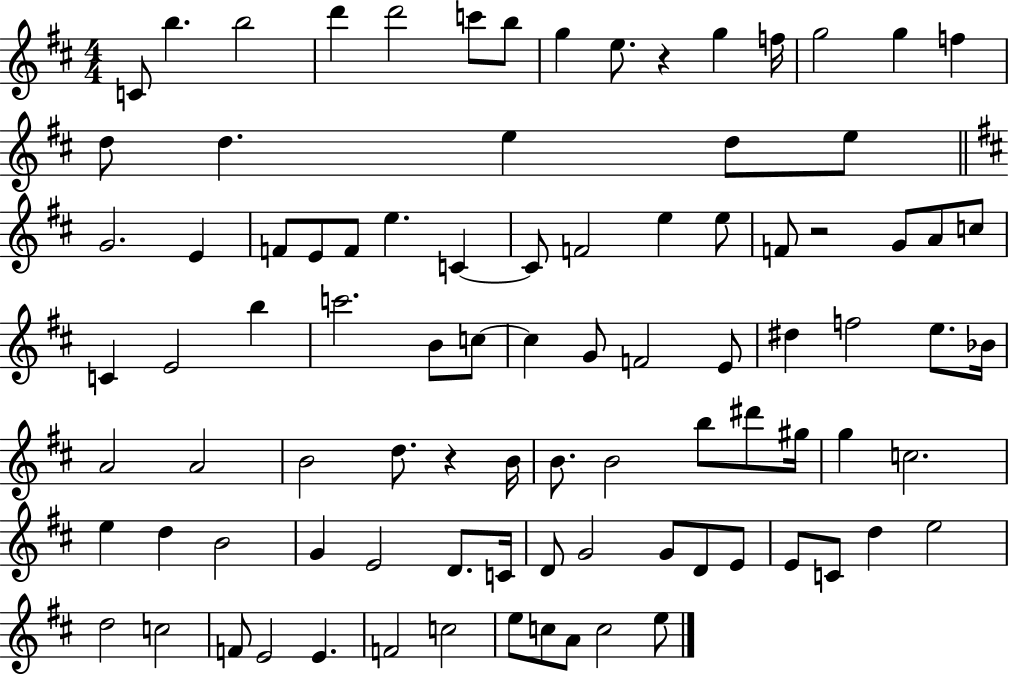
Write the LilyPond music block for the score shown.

{
  \clef treble
  \numericTimeSignature
  \time 4/4
  \key d \major
  c'8 b''4. b''2 | d'''4 d'''2 c'''8 b''8 | g''4 e''8. r4 g''4 f''16 | g''2 g''4 f''4 | \break d''8 d''4. e''4 d''8 e''8 | \bar "||" \break \key d \major g'2. e'4 | f'8 e'8 f'8 e''4. c'4~ | c'8 f'2 e''4 e''8 | f'8 r2 g'8 a'8 c''8 | \break c'4 e'2 b''4 | c'''2. b'8 c''8~ | c''4 g'8 f'2 e'8 | dis''4 f''2 e''8. bes'16 | \break a'2 a'2 | b'2 d''8. r4 b'16 | b'8. b'2 b''8 dis'''8 gis''16 | g''4 c''2. | \break e''4 d''4 b'2 | g'4 e'2 d'8. c'16 | d'8 g'2 g'8 d'8 e'8 | e'8 c'8 d''4 e''2 | \break d''2 c''2 | f'8 e'2 e'4. | f'2 c''2 | e''8 c''8 a'8 c''2 e''8 | \break \bar "|."
}